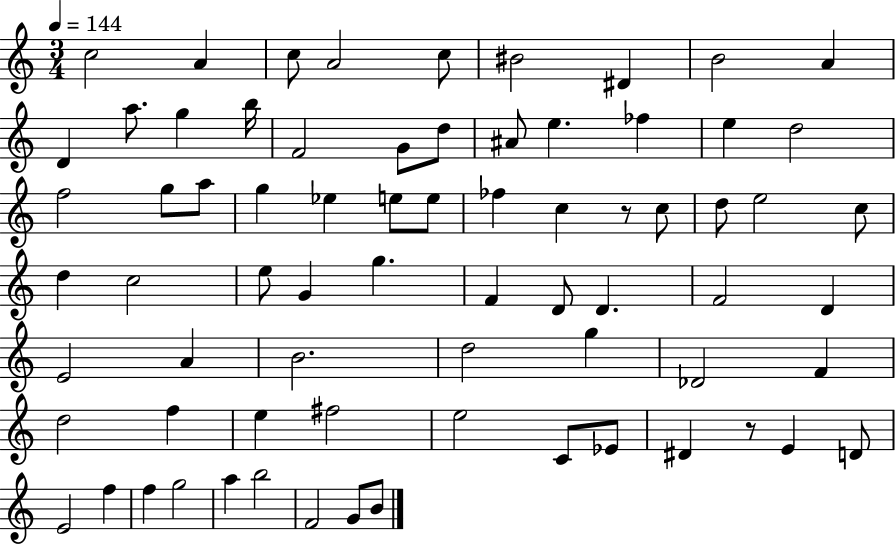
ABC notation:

X:1
T:
M:3/4
L:1/8
Q:1/4=144
K:C
c4 A2 | c A4 c | ^B4 ^D2 | B4 A2 |
D2 a3/2 g2 b/2 | F4 G d | ^A e3 _f2 | e2 d4 |
f4 g a | g2 _e2 =e =e | _f2 c2 z c | d e4 c |
d2 c4 | e G2 g3 | F2 D D3 | F4 D2 |
E4 A2 | B6 | d4 g2 | _D4 F2 |
d4 f2 | e2 ^f4 | e4 C _E | ^D2 z E2 =D |
E4 f2 | f2 g4 | a2 b4 | F4 G B |]